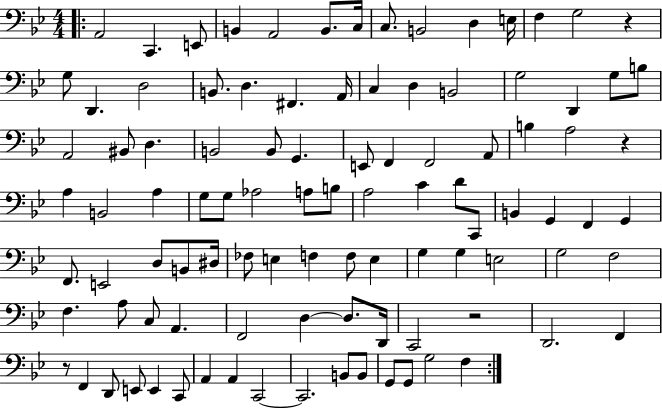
X:1
T:
M:4/4
L:1/8
K:Bb clef=bass
|: A,,4 C,,3 =E,, | =B,,2 A,,4 =B,,3/2 C,/2 | C,3/2 =B,,4 D,2 =E,/2 | F,2 G,4 z2 |
G, D,,3 D,4 | =B,,3/2 D,3 ^F,,3 A,,/2 | C,2 D,2 =B,,4 | G,4 D,,2 G, =B, |
A,,4 ^B,, D,3 | =B,,4 =B,, G,,3 | =E,, F,,2 F,,4 A,, | =B,2 A,4 z2 |
A,2 =B,,4 A,2 | G, G, _A,4 =A, =B, | A,4 C2 D C,, | =B,,2 G,,2 F,,2 G,,2 |
F,,3/2 =E,,4 D, =B,, ^D,/2 | _F, =E,2 =F,2 =F, =E,2 | G,2 G,2 =E,4 | G,4 F,4 |
F,3 A, C, A,,3 | F,,4 D,2- D,3/2 D,,/2 | C,,4 z4 | D,,6 F,,2 |
z F,,2 D,, =E,, =E,,2 C,, | A,,2 A,,2 C,,4- | C,,6 =B,, =B,, | G,, G,, G,4 F,2 :|